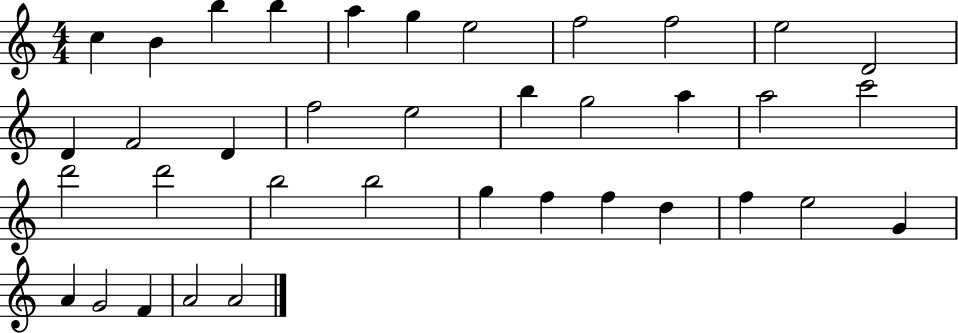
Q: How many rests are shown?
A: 0